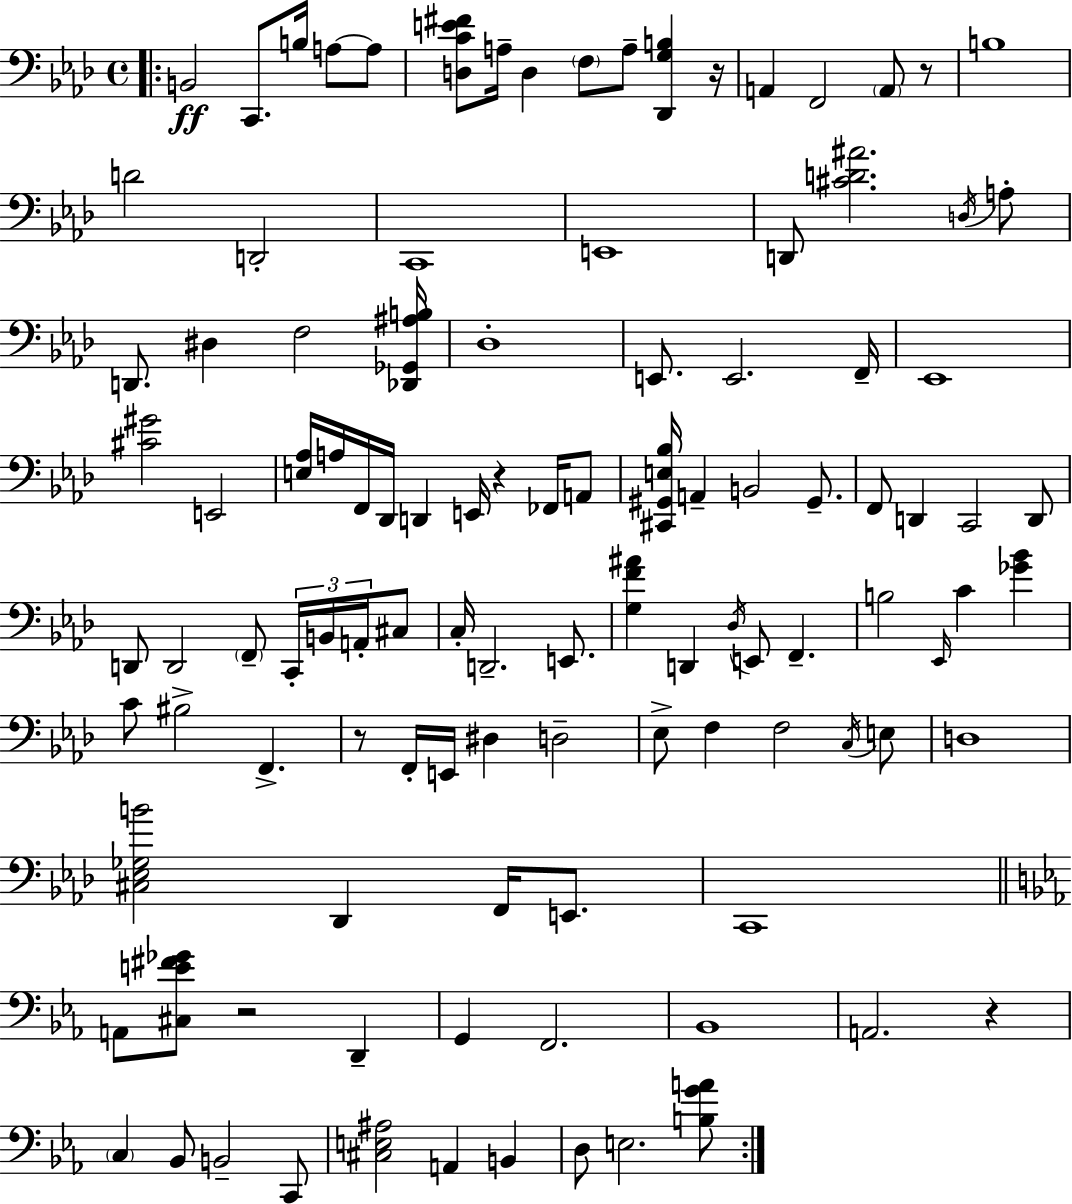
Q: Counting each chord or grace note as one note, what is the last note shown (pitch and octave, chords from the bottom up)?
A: [B3,G4,A4]